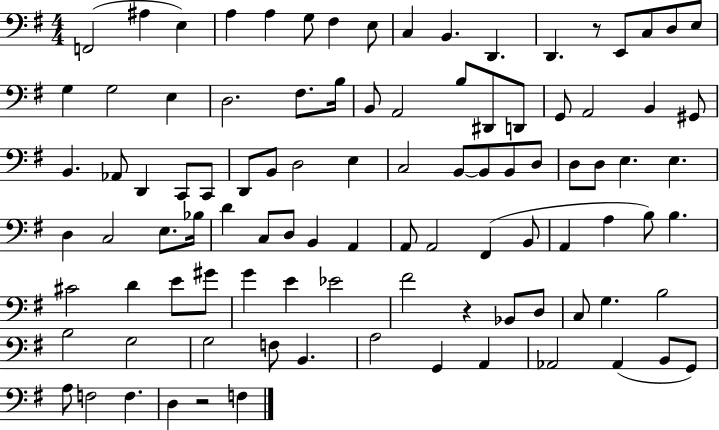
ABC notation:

X:1
T:
M:4/4
L:1/8
K:G clef=bass
(=F,,4 ^A,2 E,2) | A,2 A,2 G, F,2 E, | C,2 B,,3 D,,3 | D,,3 z E,, C, D, E, |
G,2 G,4 E,2 | D,6 F,3/2 B,/2 | B,, A,,4 B, ^D,, =D,, | G,, A,,4 B,,2 ^G,, |
B,,3 _A,, D,,2 C,, C,, | D,, B,, D,4 E,2 | C,4 B,,- B,, B,, D, | D, D, E,3 E,3 |
D,2 C,4 E,3/2 _B,/2 | D2 C, D, B,,2 A,,2 | A,, A,,4 (F,,2 B,, | A,,2 A,2 B,) B,3 |
^C4 D2 E ^G | G2 E2 _E4 | F4 z2 _B,, D, | C, G,3 B,4 |
B,4 G,4 | G,4 =F, B,,3 | A,4 G,,2 A,,2 | _A,,4 (_A,,2 B,, G,,) |
A, =F,4 =F,3 | D,2 z4 =F,2 |]